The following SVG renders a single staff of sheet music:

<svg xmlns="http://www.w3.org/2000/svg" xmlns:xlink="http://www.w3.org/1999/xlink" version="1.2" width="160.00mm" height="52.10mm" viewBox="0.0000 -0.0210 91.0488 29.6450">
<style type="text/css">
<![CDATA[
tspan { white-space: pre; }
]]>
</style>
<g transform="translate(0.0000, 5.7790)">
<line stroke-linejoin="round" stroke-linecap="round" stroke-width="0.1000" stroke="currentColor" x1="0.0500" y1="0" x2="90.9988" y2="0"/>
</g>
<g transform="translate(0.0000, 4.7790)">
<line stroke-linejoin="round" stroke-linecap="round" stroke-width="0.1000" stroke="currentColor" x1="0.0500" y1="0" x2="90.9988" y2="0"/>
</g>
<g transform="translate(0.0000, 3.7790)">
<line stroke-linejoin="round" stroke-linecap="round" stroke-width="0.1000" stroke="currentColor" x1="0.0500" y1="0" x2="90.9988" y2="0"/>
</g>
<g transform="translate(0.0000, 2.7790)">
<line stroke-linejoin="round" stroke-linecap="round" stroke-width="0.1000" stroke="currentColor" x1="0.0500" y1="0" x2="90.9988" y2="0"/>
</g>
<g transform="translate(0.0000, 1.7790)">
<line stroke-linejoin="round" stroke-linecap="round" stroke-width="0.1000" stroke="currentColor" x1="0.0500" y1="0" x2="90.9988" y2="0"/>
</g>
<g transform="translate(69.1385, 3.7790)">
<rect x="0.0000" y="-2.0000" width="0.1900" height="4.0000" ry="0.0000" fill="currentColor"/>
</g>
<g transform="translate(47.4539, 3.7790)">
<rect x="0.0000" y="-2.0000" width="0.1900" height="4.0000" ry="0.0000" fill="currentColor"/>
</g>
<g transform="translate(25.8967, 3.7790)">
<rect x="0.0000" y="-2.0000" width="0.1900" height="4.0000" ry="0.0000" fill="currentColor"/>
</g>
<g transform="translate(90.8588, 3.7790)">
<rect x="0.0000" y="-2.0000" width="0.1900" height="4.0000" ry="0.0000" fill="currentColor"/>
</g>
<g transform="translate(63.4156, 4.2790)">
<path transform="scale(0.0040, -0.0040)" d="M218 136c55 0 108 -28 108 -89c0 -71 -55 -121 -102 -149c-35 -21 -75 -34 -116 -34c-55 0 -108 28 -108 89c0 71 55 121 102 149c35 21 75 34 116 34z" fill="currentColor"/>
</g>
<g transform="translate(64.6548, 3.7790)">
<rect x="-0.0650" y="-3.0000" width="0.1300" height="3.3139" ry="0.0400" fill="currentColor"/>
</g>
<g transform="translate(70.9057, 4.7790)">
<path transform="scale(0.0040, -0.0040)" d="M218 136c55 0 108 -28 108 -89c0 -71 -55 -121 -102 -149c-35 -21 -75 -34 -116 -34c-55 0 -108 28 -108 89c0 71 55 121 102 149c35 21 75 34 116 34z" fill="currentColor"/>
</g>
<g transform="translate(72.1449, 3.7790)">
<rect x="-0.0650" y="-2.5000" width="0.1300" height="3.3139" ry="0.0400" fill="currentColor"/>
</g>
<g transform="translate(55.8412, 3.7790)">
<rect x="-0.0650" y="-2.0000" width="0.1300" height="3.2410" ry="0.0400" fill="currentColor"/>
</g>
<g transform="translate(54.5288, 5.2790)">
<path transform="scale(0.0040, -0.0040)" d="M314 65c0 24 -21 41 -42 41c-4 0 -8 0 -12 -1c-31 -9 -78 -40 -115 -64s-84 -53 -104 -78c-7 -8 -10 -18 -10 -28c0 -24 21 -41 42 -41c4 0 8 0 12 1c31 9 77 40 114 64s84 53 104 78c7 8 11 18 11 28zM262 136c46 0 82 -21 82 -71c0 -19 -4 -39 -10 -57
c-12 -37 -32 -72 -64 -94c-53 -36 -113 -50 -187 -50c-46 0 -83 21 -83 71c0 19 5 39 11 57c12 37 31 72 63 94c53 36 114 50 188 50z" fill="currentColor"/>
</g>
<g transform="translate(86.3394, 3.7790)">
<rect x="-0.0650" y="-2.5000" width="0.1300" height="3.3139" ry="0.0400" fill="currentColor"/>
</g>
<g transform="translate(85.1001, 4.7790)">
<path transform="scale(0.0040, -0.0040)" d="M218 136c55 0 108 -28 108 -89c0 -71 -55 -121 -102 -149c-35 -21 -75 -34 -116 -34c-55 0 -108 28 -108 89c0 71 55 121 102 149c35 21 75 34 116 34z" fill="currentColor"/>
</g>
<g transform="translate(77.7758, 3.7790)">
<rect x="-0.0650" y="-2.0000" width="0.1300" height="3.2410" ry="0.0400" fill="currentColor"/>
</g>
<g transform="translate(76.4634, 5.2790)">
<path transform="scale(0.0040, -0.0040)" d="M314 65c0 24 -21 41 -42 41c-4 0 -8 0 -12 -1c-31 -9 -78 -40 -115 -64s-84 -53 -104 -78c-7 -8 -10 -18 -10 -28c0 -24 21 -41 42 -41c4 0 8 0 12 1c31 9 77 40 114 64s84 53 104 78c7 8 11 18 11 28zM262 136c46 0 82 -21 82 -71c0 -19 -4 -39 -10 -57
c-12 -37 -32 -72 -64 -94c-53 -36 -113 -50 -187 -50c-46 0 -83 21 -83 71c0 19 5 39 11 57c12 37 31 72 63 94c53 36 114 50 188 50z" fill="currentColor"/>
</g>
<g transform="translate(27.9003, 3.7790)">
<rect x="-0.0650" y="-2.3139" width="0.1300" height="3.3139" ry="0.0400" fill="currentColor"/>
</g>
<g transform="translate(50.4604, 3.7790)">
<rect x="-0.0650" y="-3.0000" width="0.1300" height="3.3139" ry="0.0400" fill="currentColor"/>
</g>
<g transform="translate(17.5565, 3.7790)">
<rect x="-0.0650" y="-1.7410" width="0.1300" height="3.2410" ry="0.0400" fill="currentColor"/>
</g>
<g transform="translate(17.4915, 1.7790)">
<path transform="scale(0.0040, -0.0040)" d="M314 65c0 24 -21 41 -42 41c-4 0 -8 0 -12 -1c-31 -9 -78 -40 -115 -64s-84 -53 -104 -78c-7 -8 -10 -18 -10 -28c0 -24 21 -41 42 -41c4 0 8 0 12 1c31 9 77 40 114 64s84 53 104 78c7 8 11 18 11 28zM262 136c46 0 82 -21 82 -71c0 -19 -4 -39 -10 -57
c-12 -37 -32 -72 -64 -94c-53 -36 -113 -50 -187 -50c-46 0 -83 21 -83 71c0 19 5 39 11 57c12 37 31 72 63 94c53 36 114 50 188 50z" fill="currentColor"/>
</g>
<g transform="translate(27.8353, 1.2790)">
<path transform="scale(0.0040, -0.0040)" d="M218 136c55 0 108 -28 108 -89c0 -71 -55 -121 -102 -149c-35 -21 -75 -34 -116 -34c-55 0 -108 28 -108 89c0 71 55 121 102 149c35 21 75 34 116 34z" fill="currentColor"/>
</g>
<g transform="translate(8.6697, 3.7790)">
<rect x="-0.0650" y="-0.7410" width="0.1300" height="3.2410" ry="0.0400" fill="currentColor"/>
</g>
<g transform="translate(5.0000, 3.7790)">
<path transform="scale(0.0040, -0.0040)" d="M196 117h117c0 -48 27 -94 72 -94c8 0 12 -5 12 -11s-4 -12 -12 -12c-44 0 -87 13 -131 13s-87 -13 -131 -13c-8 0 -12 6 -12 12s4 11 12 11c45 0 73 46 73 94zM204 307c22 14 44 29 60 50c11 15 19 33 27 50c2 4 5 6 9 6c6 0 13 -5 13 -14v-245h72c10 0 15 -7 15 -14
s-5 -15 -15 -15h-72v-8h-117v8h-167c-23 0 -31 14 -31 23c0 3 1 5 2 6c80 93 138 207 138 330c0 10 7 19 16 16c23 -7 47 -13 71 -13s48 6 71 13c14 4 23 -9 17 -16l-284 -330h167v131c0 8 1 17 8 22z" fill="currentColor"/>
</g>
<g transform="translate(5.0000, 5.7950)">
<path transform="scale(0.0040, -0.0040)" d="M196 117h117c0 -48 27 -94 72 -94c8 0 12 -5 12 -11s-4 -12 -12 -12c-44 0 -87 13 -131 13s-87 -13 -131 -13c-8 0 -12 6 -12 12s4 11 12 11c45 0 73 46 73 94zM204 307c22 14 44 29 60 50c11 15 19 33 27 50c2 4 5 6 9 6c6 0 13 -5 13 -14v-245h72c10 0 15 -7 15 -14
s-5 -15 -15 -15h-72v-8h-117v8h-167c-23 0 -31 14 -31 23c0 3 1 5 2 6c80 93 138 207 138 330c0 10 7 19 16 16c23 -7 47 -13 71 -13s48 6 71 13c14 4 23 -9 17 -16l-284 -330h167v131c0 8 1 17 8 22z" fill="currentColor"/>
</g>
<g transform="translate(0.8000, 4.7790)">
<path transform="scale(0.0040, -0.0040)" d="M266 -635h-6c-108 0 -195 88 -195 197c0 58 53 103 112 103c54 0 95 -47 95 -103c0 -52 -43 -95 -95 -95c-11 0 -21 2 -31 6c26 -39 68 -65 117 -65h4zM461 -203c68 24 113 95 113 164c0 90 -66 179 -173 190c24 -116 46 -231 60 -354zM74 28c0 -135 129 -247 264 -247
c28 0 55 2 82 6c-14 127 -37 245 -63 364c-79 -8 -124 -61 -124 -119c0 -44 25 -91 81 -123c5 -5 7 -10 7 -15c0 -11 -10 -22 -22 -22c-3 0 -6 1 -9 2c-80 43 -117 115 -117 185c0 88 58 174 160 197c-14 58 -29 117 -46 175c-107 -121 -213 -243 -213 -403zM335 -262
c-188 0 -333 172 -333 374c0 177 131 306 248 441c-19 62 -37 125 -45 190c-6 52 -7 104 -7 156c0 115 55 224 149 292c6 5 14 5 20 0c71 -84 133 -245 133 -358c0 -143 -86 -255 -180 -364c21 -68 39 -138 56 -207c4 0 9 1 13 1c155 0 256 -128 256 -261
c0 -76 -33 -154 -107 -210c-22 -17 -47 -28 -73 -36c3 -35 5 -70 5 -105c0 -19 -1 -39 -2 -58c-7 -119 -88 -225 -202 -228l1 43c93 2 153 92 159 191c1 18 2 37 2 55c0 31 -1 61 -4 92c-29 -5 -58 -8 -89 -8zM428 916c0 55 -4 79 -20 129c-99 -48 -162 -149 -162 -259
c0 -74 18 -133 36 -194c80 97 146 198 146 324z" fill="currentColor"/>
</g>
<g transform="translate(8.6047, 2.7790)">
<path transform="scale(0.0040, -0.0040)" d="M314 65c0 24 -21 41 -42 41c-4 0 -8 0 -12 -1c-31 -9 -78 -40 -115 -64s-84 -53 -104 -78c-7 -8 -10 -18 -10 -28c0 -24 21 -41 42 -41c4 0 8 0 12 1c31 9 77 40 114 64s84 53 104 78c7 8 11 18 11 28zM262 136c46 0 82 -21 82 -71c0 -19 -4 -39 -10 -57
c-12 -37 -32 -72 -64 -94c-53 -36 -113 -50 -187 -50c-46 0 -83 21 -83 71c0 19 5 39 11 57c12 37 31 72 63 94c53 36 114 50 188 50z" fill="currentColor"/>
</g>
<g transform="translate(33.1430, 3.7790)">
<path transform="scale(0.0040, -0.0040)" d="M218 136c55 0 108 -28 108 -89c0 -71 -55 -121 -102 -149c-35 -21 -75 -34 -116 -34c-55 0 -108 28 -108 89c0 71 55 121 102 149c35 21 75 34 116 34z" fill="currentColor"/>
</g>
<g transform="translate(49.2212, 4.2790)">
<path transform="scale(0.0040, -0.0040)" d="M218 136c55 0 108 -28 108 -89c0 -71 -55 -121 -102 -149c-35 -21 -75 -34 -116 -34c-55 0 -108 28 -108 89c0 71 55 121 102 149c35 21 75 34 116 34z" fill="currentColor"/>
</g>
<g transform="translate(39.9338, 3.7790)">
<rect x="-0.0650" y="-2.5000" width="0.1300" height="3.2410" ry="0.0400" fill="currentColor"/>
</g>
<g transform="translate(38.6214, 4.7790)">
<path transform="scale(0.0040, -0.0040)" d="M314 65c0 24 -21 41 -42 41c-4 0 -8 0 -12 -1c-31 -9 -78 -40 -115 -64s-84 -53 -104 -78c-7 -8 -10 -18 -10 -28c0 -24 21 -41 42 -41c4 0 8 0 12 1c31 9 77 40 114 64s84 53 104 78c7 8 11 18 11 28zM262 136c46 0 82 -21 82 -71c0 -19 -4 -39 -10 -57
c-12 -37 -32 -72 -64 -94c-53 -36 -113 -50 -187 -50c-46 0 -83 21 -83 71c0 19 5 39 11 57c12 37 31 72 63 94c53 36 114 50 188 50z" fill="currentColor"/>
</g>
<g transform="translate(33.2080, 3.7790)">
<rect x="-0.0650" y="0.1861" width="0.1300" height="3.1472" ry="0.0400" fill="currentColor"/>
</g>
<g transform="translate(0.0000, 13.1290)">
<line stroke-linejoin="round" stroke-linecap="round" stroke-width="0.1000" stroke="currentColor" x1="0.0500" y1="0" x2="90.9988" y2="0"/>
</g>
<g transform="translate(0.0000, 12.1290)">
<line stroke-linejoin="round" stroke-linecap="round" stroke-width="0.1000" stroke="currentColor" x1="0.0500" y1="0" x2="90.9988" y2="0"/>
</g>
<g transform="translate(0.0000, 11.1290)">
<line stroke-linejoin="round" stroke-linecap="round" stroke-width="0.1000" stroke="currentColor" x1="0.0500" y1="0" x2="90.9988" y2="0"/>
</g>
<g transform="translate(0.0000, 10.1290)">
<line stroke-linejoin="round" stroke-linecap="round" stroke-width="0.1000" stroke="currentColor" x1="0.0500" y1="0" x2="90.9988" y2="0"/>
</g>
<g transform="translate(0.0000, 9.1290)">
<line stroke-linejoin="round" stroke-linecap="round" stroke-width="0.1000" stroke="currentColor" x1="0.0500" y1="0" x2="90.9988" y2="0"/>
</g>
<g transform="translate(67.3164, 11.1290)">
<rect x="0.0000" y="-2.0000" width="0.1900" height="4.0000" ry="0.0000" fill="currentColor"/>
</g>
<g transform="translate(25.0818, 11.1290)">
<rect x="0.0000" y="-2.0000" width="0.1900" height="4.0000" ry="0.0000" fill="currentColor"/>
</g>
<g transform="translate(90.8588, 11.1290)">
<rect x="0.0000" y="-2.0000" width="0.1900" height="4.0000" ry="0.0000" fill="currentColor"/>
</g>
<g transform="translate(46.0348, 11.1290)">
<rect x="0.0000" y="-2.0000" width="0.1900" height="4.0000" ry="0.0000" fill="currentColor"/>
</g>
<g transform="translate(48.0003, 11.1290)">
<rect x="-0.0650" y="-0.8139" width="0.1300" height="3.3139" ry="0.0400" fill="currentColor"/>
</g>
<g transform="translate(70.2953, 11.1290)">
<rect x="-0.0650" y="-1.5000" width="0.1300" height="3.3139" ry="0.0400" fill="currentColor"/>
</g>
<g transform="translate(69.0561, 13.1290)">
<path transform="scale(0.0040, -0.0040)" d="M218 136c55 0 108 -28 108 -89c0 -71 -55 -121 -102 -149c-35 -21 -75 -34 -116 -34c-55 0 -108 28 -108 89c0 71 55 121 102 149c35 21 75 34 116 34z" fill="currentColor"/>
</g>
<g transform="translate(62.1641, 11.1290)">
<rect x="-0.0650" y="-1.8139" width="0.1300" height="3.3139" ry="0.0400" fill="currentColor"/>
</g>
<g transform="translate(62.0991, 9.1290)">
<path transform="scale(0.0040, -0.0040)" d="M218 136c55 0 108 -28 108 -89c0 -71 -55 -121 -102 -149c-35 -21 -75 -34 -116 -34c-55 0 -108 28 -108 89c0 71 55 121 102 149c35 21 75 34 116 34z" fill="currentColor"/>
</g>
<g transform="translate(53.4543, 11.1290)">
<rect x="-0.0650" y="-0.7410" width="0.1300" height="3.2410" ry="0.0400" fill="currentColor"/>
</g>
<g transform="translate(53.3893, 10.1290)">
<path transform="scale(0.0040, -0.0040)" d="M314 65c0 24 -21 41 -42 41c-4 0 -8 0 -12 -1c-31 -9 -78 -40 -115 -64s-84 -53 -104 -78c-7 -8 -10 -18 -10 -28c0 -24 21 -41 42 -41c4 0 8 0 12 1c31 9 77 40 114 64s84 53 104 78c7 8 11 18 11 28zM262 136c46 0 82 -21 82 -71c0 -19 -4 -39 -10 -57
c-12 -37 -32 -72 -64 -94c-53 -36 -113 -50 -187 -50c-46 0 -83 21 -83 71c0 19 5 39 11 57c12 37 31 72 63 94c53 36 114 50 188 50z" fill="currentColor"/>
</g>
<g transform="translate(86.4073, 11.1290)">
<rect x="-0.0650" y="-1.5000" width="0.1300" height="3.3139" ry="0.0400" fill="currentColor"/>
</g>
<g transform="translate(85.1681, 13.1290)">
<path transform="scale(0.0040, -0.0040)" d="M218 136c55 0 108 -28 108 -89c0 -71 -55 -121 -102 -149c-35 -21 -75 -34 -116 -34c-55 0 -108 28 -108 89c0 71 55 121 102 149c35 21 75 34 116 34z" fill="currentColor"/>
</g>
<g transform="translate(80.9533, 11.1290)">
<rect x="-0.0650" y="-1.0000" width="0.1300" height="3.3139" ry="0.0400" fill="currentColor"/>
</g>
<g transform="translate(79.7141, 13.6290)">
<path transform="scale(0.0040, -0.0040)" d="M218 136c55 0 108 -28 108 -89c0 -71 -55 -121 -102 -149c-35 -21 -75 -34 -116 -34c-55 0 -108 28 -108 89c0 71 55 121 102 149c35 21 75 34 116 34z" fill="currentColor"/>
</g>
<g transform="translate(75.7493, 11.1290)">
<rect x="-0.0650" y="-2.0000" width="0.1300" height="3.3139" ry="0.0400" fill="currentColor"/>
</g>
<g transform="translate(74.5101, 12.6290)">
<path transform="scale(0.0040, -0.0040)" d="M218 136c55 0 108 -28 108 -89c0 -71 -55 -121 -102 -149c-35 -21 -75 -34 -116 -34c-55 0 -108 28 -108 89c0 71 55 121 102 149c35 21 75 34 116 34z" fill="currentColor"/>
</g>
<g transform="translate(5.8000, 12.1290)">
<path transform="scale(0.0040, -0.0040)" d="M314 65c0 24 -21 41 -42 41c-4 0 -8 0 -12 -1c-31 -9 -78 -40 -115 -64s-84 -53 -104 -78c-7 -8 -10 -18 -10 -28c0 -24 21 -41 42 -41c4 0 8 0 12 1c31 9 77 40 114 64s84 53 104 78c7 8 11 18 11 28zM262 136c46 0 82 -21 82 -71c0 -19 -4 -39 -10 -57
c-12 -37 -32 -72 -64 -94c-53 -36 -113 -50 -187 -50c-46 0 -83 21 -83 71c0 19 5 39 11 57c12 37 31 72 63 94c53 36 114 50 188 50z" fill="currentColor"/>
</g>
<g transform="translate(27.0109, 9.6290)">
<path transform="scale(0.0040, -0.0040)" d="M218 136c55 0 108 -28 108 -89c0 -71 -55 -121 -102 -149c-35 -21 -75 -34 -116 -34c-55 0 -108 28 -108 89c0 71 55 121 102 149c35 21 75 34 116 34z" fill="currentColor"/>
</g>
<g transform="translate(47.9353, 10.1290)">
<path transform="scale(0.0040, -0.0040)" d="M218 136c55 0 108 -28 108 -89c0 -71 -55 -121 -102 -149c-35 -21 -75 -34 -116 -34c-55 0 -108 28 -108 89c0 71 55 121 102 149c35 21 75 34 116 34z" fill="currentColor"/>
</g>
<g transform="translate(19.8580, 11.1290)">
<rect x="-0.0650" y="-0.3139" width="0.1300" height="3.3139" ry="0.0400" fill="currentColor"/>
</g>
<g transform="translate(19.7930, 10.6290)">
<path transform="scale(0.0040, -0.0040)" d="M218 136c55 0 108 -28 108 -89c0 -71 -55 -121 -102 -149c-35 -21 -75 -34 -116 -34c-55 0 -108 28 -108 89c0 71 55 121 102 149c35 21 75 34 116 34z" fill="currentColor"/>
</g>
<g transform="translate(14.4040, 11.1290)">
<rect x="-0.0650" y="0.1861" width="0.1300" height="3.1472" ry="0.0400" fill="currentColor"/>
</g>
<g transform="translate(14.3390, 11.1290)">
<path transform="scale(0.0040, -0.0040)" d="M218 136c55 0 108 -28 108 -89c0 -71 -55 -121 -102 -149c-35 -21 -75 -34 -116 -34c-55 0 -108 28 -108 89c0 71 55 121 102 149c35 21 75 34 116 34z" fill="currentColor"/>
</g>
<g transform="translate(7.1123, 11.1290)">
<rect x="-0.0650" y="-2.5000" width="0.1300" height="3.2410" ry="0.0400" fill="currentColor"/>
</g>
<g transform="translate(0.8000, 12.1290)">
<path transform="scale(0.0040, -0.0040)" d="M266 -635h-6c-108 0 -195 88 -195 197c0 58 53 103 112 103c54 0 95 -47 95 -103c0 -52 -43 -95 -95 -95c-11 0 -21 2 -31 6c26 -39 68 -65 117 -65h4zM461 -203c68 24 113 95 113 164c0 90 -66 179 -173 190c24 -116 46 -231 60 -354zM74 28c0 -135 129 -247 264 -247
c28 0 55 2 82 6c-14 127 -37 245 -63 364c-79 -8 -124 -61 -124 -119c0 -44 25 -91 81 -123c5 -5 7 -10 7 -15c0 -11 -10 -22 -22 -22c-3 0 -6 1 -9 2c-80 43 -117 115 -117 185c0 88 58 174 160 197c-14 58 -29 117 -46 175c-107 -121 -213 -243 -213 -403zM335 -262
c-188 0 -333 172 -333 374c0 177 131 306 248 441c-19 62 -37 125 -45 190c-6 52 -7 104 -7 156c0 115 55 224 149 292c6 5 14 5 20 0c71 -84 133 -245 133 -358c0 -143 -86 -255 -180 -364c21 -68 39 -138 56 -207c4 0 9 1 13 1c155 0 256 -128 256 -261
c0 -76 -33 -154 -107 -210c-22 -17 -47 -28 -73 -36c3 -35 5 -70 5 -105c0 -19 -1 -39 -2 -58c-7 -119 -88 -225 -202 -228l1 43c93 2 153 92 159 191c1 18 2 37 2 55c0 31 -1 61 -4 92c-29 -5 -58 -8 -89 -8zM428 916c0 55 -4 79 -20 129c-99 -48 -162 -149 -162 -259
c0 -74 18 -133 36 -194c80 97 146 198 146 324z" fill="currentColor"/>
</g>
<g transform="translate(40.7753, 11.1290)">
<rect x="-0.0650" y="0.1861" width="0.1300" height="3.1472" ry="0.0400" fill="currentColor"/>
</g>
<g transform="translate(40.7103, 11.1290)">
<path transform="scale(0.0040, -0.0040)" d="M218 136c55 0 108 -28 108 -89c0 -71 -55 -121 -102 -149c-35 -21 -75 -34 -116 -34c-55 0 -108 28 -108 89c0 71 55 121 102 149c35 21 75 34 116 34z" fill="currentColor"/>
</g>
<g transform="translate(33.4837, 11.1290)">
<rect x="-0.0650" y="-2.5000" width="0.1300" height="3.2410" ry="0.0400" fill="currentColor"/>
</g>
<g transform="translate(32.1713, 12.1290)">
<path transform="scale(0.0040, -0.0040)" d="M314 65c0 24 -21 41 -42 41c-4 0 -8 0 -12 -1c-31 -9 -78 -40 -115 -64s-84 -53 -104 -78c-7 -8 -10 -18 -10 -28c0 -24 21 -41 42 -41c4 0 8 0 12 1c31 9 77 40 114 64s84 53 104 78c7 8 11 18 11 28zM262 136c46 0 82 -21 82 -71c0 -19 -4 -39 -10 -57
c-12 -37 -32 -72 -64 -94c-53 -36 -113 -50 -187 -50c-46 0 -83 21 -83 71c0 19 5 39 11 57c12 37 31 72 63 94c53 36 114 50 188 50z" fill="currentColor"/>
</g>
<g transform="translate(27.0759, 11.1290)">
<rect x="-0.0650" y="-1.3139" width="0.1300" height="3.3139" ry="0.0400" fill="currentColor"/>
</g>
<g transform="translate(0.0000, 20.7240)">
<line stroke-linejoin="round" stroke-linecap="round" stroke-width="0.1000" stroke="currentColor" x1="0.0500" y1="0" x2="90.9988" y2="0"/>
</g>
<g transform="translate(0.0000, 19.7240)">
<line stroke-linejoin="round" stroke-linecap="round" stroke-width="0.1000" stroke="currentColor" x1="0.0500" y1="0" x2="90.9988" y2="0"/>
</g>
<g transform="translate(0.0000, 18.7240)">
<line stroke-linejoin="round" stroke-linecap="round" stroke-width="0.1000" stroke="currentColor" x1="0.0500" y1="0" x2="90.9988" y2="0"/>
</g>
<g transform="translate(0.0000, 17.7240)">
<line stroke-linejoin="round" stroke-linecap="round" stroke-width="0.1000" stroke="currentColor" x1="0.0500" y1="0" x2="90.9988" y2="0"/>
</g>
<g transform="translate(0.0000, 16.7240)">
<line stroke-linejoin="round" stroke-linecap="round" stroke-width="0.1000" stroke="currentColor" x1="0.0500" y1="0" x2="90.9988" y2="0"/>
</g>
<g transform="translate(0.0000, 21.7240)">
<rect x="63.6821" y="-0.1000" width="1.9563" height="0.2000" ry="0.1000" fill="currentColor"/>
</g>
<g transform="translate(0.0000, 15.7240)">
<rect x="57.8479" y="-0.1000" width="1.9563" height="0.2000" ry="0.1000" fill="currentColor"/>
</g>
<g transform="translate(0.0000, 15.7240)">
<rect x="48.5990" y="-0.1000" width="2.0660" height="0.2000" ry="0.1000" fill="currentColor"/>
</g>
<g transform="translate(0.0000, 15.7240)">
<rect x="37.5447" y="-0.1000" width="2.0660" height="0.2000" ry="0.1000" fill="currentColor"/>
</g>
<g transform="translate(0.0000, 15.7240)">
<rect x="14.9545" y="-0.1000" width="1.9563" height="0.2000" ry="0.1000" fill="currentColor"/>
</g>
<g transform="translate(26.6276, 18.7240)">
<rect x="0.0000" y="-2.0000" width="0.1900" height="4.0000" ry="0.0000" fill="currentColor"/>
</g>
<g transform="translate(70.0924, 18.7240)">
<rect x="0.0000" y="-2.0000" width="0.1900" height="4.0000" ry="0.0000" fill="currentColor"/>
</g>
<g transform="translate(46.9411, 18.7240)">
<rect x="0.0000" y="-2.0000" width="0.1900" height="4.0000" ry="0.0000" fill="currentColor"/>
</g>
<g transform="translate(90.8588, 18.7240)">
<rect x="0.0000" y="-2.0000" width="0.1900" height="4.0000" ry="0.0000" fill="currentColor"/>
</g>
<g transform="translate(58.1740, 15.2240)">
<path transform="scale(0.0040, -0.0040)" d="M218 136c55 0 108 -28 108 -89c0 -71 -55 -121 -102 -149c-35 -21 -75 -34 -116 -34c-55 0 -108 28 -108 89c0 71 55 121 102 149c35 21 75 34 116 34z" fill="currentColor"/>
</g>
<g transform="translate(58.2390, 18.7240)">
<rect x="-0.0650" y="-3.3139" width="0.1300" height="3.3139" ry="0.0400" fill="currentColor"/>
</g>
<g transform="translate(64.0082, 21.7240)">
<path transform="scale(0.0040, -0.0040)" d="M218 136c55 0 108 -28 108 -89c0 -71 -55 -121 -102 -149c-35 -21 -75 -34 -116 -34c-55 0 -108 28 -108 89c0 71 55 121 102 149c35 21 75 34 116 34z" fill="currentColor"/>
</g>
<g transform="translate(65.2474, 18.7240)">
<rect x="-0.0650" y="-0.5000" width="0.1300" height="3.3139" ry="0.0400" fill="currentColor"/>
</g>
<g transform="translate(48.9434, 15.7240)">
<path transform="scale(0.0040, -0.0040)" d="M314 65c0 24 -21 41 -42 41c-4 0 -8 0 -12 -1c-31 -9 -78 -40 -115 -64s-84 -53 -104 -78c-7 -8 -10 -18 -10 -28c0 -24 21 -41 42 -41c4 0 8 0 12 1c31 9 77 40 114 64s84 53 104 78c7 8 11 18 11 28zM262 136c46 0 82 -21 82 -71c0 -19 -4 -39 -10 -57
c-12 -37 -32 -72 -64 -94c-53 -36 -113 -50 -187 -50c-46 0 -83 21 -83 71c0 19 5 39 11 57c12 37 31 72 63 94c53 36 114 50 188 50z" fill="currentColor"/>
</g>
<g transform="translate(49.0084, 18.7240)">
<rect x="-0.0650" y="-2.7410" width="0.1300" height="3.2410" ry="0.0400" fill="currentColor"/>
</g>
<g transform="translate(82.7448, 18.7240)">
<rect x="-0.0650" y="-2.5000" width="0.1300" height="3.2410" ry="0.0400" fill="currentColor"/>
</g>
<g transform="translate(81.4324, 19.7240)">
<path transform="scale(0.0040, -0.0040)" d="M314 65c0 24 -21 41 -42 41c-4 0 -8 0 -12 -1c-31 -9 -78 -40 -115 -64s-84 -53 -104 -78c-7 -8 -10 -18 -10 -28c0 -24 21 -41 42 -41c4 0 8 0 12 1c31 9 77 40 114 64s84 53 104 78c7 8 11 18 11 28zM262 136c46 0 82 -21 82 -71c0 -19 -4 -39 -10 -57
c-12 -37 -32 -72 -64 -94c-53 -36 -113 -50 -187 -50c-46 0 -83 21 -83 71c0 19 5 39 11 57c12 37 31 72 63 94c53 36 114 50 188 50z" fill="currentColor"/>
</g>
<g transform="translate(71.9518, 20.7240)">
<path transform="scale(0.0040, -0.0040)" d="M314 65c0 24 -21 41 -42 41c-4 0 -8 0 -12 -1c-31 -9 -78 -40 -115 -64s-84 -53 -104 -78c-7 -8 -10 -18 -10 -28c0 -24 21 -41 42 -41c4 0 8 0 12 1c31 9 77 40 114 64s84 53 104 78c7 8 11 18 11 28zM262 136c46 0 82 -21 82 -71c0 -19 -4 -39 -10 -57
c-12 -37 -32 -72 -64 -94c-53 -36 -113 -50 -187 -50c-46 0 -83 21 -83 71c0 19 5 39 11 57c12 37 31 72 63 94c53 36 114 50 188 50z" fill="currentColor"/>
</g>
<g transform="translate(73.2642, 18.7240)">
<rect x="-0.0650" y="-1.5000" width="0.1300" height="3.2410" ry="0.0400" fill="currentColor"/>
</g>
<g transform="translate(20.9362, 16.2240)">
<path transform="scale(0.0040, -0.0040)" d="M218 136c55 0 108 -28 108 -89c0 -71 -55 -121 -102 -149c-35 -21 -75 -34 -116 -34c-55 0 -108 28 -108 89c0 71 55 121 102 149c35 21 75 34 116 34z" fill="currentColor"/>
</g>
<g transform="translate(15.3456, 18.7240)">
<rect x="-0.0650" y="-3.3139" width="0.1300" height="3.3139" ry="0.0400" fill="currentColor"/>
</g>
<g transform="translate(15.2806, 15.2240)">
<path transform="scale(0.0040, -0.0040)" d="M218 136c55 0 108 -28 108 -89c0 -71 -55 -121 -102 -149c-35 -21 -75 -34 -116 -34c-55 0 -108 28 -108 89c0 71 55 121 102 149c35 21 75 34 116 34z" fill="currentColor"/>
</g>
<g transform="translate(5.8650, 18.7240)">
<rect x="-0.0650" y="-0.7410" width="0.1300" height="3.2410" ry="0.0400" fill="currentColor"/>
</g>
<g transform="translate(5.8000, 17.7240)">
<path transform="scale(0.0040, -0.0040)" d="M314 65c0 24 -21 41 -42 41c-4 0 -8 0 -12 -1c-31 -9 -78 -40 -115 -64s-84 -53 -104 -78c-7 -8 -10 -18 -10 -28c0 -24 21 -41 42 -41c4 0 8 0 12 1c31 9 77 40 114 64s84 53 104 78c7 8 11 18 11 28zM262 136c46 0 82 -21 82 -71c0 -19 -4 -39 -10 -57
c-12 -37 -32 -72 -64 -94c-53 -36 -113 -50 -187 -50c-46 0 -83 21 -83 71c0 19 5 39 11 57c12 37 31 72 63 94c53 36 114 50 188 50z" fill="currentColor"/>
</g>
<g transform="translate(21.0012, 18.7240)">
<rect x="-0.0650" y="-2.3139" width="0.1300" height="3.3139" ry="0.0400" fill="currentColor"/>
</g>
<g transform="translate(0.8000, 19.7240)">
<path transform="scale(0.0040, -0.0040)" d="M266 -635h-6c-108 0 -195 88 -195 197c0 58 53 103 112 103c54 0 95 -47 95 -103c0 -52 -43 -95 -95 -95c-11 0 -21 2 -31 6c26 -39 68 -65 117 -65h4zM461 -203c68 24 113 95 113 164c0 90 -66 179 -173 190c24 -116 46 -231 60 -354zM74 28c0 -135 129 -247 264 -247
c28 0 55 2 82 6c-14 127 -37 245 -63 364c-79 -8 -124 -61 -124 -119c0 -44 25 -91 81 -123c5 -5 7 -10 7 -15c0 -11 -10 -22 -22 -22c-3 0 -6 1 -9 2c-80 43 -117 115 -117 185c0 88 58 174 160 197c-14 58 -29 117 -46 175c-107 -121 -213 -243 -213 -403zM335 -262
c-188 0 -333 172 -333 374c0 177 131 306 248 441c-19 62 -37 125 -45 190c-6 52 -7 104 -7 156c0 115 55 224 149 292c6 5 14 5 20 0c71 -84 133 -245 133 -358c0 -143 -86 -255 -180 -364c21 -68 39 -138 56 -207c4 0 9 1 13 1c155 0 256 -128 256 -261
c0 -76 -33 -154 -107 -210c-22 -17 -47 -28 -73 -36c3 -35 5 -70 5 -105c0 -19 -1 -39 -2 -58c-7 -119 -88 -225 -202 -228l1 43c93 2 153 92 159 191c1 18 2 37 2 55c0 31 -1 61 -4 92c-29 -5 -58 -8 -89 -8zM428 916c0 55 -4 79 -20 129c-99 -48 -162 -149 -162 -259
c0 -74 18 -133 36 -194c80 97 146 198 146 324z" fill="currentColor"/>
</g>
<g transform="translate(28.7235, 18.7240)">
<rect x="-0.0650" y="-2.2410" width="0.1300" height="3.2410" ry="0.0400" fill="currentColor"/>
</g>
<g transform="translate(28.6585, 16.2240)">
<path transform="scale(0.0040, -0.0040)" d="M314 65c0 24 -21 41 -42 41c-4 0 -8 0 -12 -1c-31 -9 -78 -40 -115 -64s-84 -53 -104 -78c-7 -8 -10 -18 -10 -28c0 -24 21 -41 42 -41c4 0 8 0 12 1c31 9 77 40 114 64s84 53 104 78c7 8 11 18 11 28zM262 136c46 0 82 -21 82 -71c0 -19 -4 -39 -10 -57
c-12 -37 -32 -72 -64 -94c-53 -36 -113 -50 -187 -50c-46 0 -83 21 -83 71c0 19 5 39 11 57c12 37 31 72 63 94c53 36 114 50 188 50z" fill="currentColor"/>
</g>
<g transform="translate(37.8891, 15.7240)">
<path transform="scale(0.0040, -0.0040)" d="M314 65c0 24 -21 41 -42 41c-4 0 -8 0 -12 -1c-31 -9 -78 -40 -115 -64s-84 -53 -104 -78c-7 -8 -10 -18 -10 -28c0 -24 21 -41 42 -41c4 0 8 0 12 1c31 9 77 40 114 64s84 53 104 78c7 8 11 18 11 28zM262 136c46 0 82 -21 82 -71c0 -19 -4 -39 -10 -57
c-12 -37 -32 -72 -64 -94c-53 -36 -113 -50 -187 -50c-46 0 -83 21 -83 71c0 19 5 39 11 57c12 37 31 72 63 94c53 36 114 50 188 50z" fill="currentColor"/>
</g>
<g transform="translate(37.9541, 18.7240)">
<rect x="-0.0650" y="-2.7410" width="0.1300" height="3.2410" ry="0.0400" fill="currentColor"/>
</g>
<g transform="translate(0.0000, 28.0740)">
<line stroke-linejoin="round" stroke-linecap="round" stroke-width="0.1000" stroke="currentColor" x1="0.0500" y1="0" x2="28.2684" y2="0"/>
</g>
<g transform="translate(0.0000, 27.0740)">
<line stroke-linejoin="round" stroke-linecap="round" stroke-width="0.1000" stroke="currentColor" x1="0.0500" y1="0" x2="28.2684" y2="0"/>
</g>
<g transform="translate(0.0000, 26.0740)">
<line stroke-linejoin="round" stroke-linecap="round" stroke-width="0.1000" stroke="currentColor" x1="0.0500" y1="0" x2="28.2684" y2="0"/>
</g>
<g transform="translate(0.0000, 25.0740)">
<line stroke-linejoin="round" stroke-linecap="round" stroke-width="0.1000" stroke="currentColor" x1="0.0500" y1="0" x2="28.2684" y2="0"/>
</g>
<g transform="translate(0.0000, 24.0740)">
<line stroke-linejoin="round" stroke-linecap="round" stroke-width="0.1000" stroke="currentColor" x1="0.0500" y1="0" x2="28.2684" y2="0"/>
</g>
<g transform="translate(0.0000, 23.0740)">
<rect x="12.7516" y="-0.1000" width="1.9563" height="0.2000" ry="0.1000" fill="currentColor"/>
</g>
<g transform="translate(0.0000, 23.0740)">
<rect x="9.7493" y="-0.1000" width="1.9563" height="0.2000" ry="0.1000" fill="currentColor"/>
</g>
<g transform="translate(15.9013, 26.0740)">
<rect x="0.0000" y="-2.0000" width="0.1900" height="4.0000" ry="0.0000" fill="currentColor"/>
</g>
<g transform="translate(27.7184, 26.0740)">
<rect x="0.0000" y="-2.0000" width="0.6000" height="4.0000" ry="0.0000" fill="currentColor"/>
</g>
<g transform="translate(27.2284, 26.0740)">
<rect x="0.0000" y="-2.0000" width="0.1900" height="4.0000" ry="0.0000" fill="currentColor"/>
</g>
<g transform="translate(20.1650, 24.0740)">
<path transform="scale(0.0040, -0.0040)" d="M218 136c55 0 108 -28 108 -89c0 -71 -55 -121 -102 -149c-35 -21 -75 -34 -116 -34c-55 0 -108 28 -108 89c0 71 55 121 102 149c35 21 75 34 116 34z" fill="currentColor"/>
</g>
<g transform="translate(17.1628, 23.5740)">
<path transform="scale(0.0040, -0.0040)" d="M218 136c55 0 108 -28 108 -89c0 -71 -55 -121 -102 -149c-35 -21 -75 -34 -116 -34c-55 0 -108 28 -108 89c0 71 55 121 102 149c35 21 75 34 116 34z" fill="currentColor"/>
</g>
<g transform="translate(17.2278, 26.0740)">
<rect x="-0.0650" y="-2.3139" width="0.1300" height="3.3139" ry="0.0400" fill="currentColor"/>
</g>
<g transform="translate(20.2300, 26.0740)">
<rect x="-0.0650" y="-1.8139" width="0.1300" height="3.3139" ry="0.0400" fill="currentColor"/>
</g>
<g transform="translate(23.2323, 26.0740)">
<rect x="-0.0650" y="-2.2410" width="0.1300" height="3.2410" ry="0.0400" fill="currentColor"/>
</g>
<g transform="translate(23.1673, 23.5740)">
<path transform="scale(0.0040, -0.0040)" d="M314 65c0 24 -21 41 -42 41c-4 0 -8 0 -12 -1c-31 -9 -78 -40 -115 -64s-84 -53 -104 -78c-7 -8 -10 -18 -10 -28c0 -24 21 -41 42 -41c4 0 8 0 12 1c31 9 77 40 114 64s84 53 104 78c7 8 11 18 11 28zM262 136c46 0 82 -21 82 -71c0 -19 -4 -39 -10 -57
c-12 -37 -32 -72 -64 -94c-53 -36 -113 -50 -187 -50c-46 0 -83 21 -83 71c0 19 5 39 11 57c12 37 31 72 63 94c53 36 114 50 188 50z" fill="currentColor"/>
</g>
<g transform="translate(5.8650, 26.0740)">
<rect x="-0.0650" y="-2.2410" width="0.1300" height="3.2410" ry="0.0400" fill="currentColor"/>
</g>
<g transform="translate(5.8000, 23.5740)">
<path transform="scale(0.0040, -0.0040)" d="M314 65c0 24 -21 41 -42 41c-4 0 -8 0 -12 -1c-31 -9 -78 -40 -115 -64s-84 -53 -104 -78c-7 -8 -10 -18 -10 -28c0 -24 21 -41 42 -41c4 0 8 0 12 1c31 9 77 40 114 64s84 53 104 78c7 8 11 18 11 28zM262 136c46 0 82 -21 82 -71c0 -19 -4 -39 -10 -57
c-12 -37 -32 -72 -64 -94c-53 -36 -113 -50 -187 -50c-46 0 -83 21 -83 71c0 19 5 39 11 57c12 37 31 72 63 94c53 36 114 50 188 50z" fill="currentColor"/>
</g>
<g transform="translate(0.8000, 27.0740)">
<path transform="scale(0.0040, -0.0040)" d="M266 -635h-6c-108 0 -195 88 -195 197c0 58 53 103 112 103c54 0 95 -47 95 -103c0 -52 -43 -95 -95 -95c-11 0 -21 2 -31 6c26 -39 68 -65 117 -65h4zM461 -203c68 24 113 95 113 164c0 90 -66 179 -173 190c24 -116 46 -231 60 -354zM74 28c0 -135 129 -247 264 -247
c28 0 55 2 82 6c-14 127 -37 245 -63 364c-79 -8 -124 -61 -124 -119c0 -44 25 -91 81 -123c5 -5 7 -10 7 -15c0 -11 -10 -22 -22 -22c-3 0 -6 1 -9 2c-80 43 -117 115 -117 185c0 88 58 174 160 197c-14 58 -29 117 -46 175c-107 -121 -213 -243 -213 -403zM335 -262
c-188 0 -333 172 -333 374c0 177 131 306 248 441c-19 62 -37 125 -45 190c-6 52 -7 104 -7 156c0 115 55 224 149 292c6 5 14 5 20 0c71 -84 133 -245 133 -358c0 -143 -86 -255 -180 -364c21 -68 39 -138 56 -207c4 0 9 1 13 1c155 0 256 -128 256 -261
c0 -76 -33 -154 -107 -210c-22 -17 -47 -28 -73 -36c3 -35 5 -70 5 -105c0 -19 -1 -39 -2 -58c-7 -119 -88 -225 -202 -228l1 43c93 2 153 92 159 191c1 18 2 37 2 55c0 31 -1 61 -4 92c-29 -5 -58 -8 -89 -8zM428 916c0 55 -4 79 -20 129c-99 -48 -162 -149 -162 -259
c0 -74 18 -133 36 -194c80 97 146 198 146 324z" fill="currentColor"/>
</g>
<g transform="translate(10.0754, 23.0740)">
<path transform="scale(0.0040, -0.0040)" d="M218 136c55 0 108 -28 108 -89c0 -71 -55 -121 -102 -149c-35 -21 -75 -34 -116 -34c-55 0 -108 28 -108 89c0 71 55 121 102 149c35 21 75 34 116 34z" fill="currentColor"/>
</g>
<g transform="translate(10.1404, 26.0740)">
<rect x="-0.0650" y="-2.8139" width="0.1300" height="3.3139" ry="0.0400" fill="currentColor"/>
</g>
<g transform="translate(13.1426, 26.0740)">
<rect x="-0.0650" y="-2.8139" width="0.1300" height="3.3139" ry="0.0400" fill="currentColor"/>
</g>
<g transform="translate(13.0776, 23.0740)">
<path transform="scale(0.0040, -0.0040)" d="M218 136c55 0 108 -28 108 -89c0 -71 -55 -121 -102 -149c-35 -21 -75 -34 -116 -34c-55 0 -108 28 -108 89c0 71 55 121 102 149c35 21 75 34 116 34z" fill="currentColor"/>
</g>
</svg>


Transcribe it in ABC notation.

X:1
T:
M:4/4
L:1/8
K:C
d4 f4 | g2 B2 G4 | A2 F4 A2 | G2 F4 G2 |
G4 B2 c2 | e2 G4 B2 | d2 d4 f2 | E2 F2 D2 E2 |
d4 b2 g2 | g4 a4 | a4 b2 C2 | E4 G4 |
g4 a2 a2 | g2 f2 g4 |]